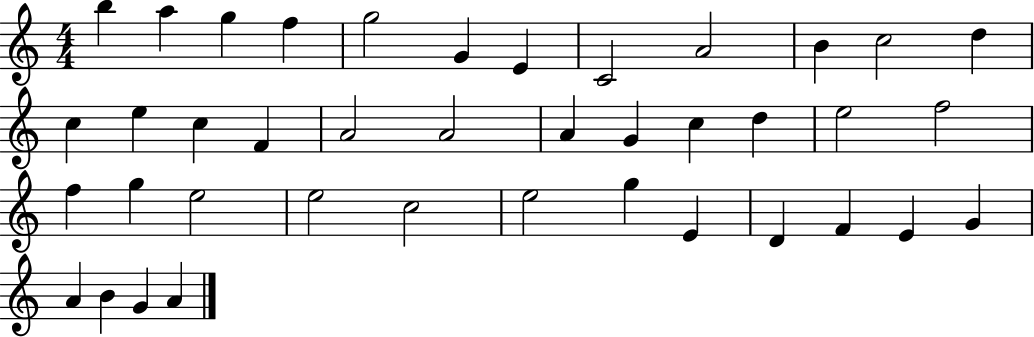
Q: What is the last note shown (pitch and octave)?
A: A4